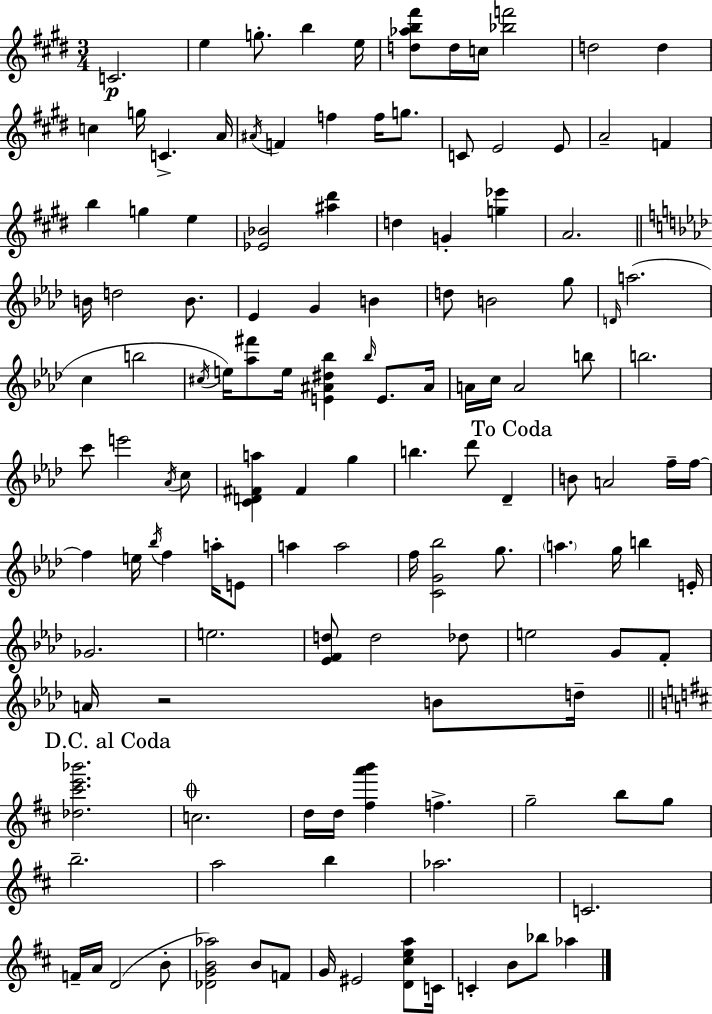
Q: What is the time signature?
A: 3/4